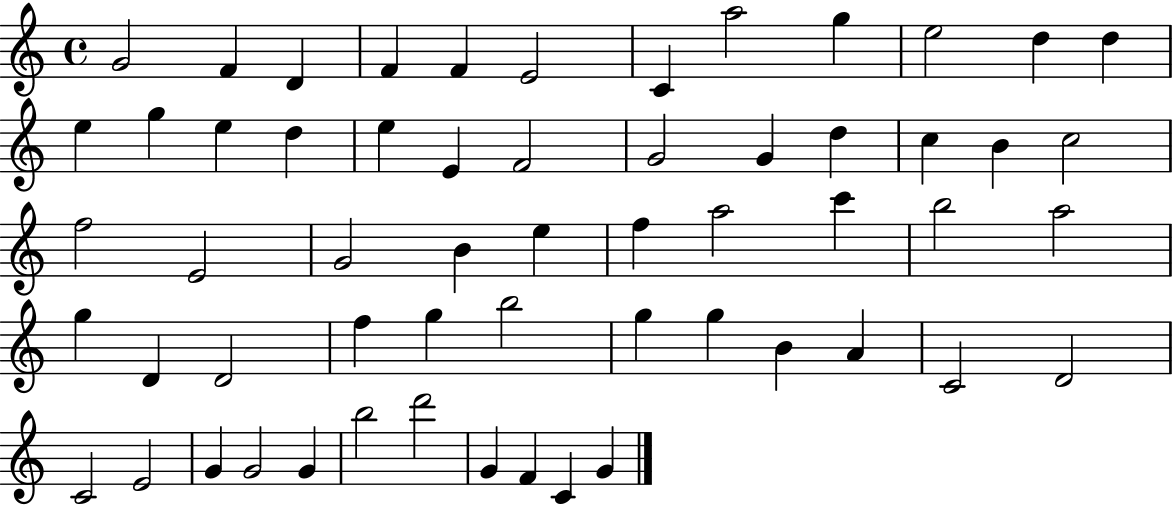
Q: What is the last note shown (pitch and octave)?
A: G4